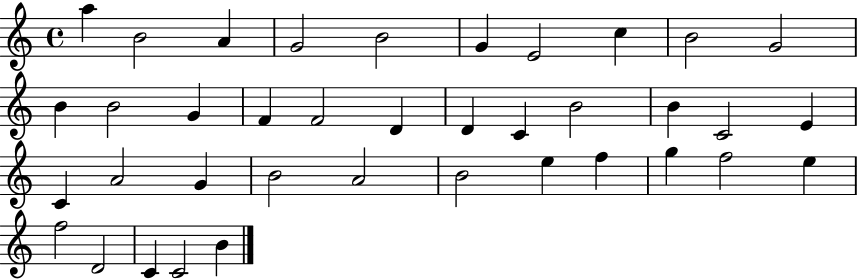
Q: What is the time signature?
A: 4/4